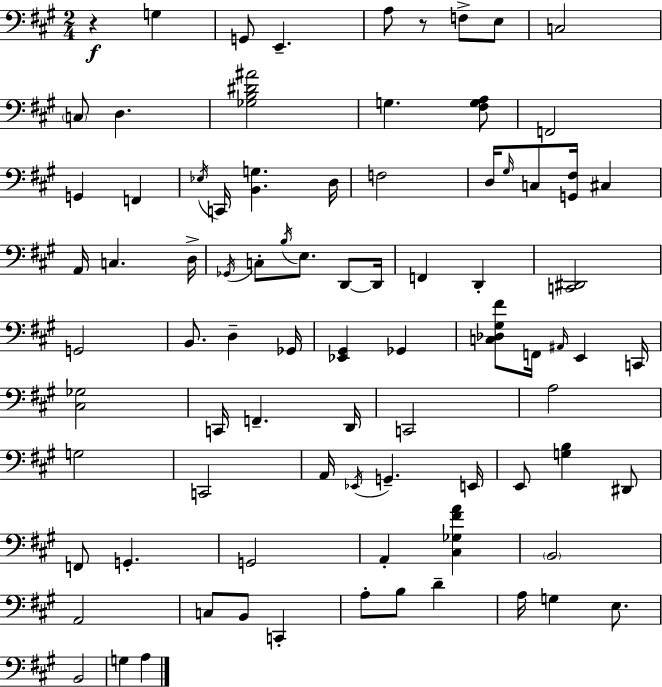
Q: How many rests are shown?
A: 2